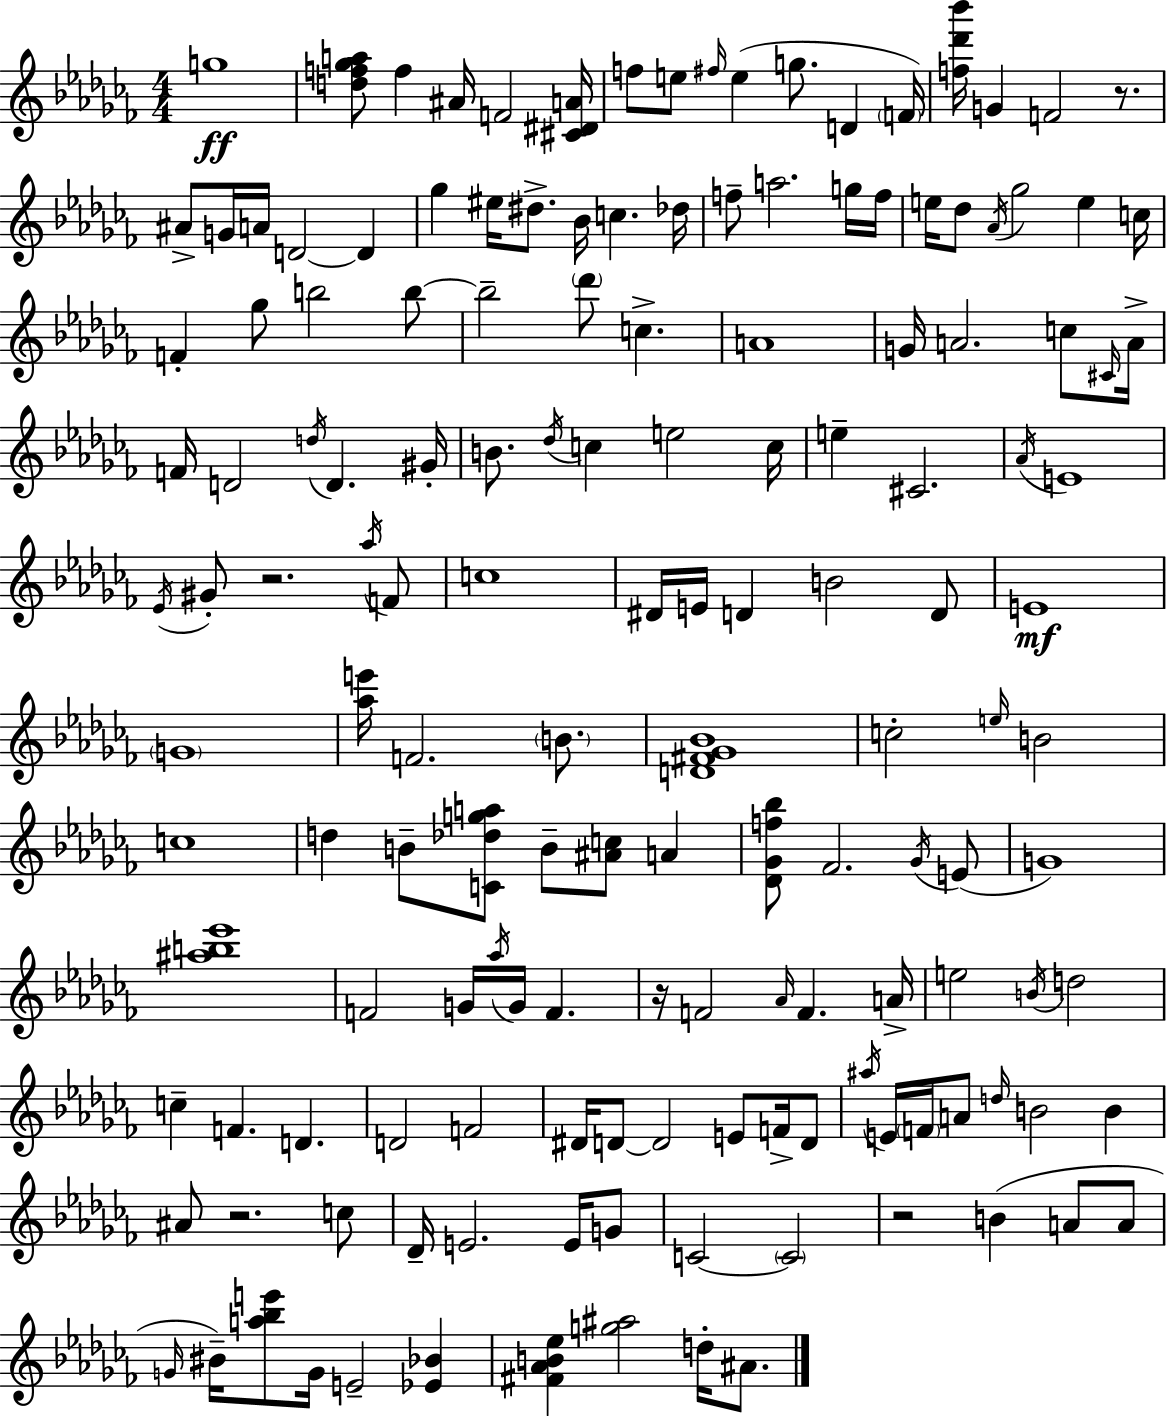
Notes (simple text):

G5/w [D5,F5,Gb5,A5]/e F5/q A#4/s F4/h [C#4,D#4,A4]/s F5/e E5/e {F#5/s} E5/q G5/e. D4/q F4/s [F5,Db6,Bb6]/s G4/q F4/h R/e. A#4/e G4/s A4/s D4/h D4/q Gb5/q E#5/s D#5/e. Bb4/s C5/q. Db5/s F5/e A5/h. G5/s F5/s E5/s Db5/e {Ab4/s} Gb5/h E5/q C5/s F4/q Gb5/e B5/h B5/e B5/h Db6/e C5/q. A4/w G4/s A4/h. C5/e {C#4/s} A4/s F4/s D4/h {D5/s} D4/q. G#4/s B4/e. {Db5/s} C5/q E5/h C5/s E5/q C#4/h. {Ab4/s} E4/w {Eb4/s} G#4/e R/h. {Ab5/s} F4/e C5/w D#4/s E4/s D4/q B4/h D4/e E4/w G4/w [Ab5,E6]/s F4/h. B4/e. [D4,F#4,Gb4,Bb4]/w C5/h {E5/s} B4/h C5/w D5/q B4/e [C4,Db5,G5,A5]/e B4/e [A#4,C5]/e A4/q [Db4,Gb4,F5,Bb5]/e Fb4/h. {Gb4/s} E4/e G4/w [A#5,B5,Eb6]/w F4/h G4/s {Ab5/s} G4/s F4/q. R/s F4/h {Ab4/s} F4/q. A4/s E5/h {B4/s} D5/h C5/q F4/q. D4/q. D4/h F4/h D#4/s D4/e D4/h E4/e F4/s D4/e {A#5/s} E4/s F4/s A4/e {D5/s} B4/h B4/q A#4/e R/h. C5/e Db4/s E4/h. E4/s G4/e C4/h C4/h R/h B4/q A4/e A4/e {G4/s} B#4/s [A5,Bb5,E6]/e G4/s E4/h [Eb4,Bb4]/q [F#4,Ab4,B4,Eb5]/q [G5,A#5]/h D5/s A#4/e.